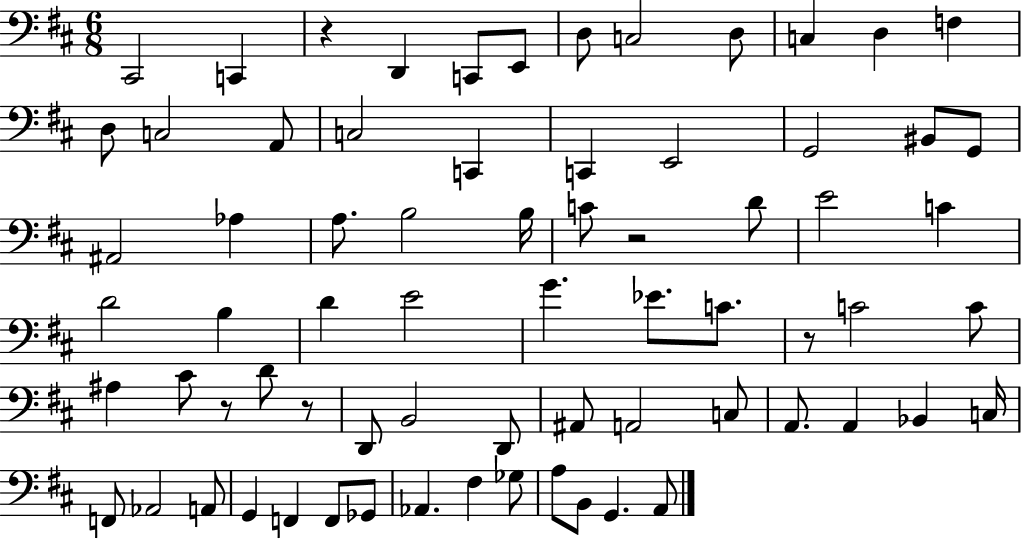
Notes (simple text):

C#2/h C2/q R/q D2/q C2/e E2/e D3/e C3/h D3/e C3/q D3/q F3/q D3/e C3/h A2/e C3/h C2/q C2/q E2/h G2/h B#2/e G2/e A#2/h Ab3/q A3/e. B3/h B3/s C4/e R/h D4/e E4/h C4/q D4/h B3/q D4/q E4/h G4/q. Eb4/e. C4/e. R/e C4/h C4/e A#3/q C#4/e R/e D4/e R/e D2/e B2/h D2/e A#2/e A2/h C3/e A2/e. A2/q Bb2/q C3/s F2/e Ab2/h A2/e G2/q F2/q F2/e Gb2/e Ab2/q. F#3/q Gb3/e A3/e B2/e G2/q. A2/e